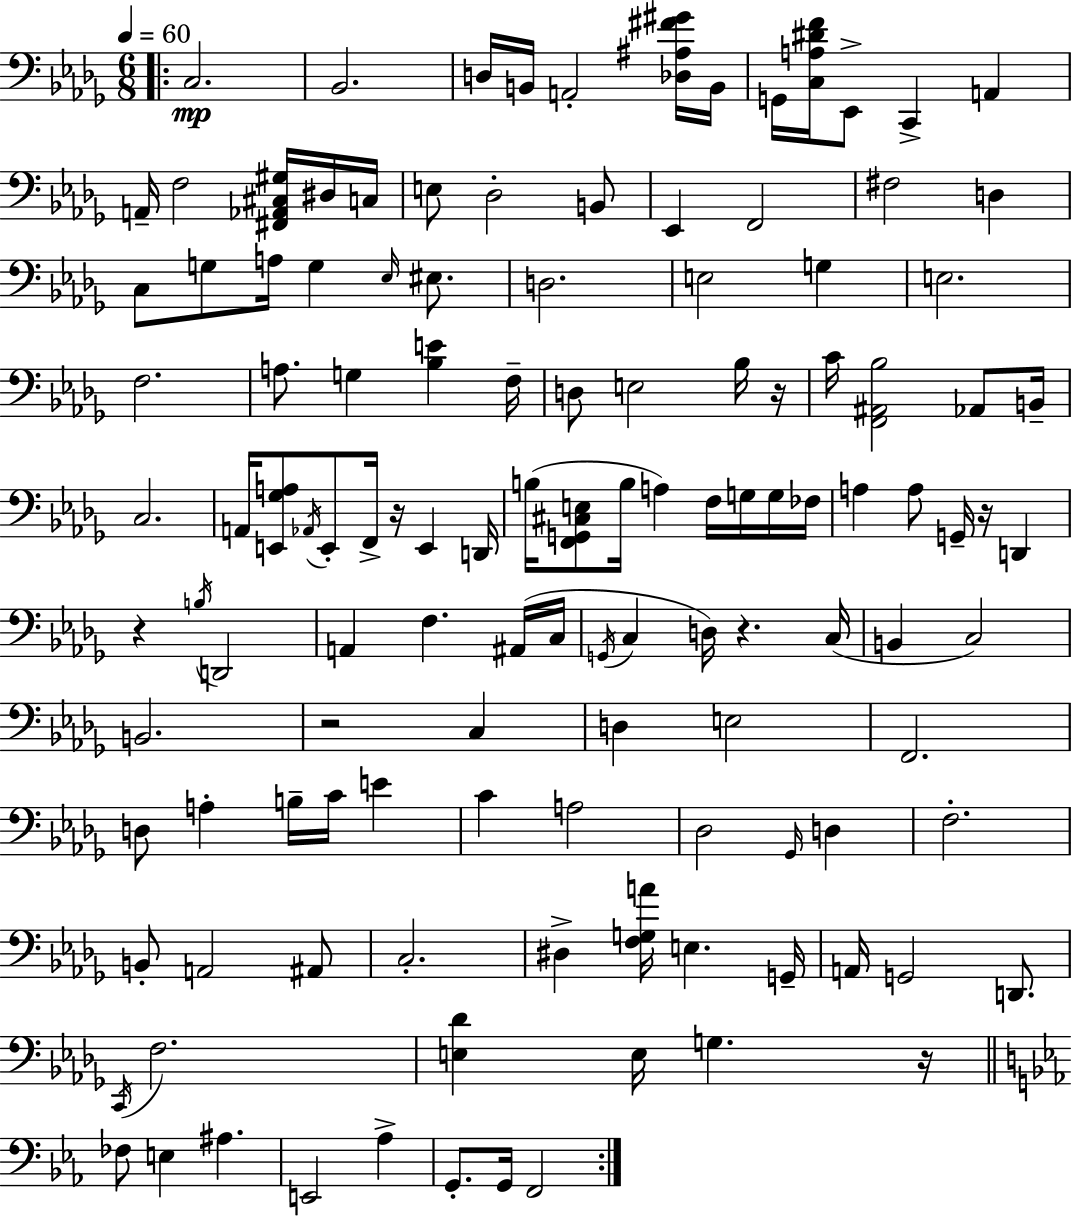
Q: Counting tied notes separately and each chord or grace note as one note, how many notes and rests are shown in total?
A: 125